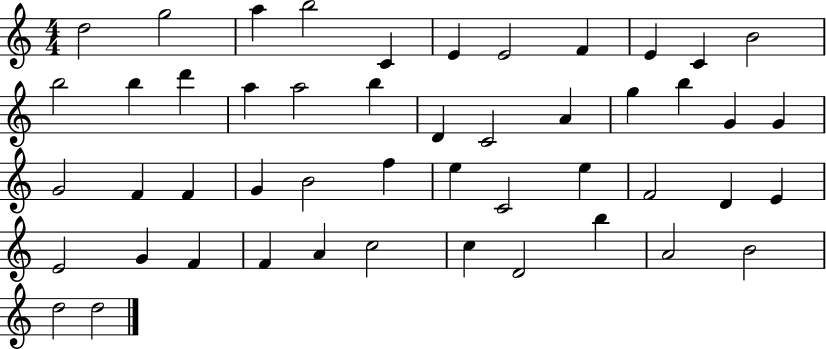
X:1
T:
M:4/4
L:1/8
K:C
d4 g4 | a2 b4 C2 | E2 E4 F2 | E2 C2 B4 |
b4 b2 d'2 | a2 a4 b2 | D2 C4 A2 | g2 b2 G2 G2 |
G4 F2 F2 | G2 B4 f2 | e2 C4 e2 | F4 D2 E2 |
E4 G2 F2 | F2 A2 c4 | c2 D4 b2 | A4 B4 |
d4 d4 |]